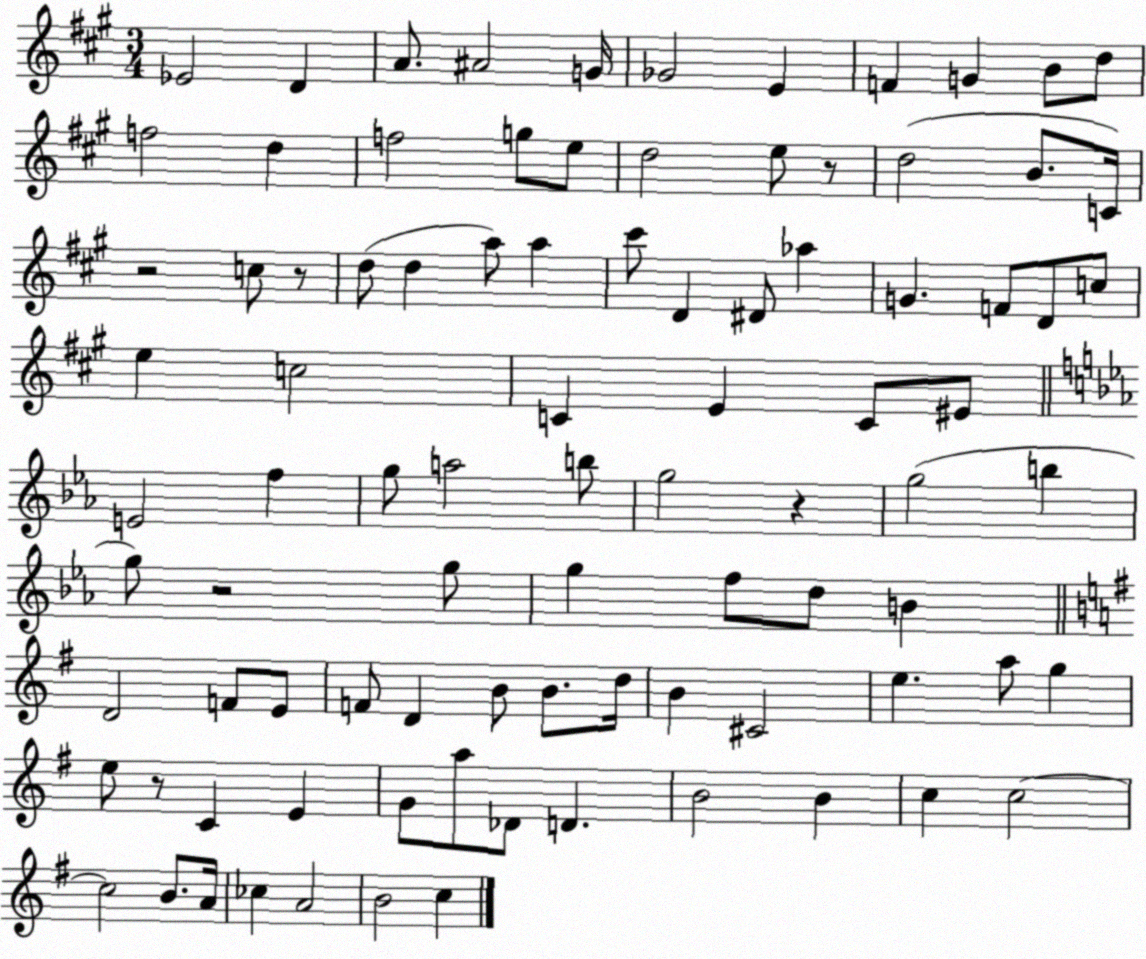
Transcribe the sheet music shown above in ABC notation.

X:1
T:
M:3/4
L:1/8
K:A
_E4 D2 | A3/2 ^A4 =G/2 | _G4 E2 | =F2 =G2 B d |
=f4 d2 | =f4 =g e | d4 e z | (d4 B3/2 =C/2) |
z4 =c z | (d d2 a) a2 | c' D2 ^D _a2 | =G3 =F D =c |
e2 =c4 | =C2 E2 =C ^E ||
K:Cm
=E4 f2 | g =a4 =b | g4 z2 | (g4 =b2 |
g) z4 g | g2 f d =B2 ||
K:G
D4 =F E | =F D2 B B3/2 d/2 | B2 ^C4 | e3 a g2 |
e z C2 E2 | G a _D =D3 | B4 B2 | c2 c4- |
c4 B3/2 A/2 | _c2 A4 | B4 c2 |]